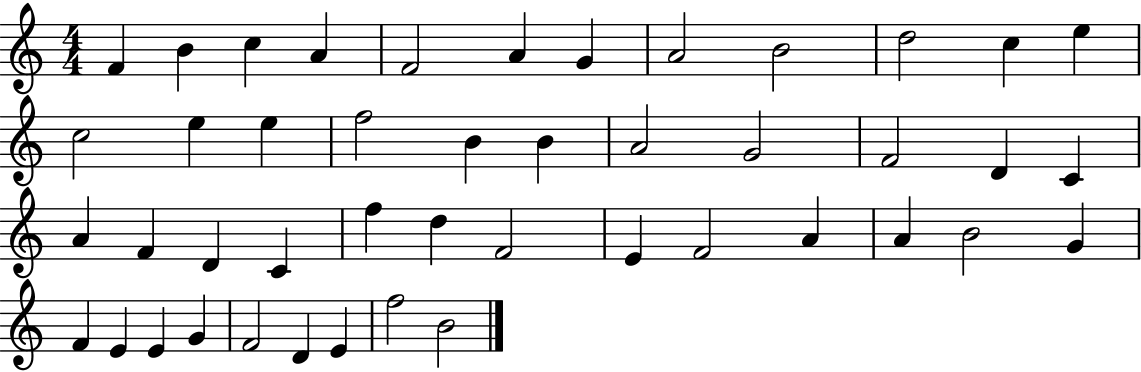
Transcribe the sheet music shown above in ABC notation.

X:1
T:
M:4/4
L:1/8
K:C
F2 B2 c2 A2 | F4 A2 G2 | A4 B4 | d4 c2 e2 |
c4 e2 e2 | f4 B2 B2 | A4 G4 | F4 D2 C2 |
A2 F2 D2 C2 | f2 d2 F4 | E2 F4 A2 | A2 B4 G2 |
F2 E2 E2 G2 | F4 D2 E2 | f4 B4 |]